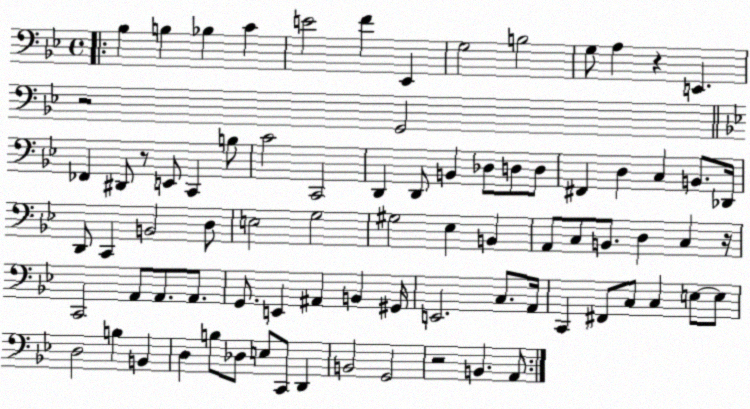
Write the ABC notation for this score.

X:1
T:
M:C
L:1/8
K:Bb clef=bass
|: B,2 =B,2 _B,2 C2 | =E4 F2 _E,,2 | G,4 =B,4 | G, A,2 z2 =E,,3 |
z4 G,,4 ||
K:Bb clef=bass
_F,,2 ^D,, z =E,, C,,2 =B, | C4 C,,4 | D,,2 D,, =B,,2 _D, =D, =D, | ^F,,2 D,2 C,2 =B,,3/2 _D,,/2 |
D,, C,,2 =B,,4 D, | =E,4 G,4 | ^G,4 E,2 =B,,2 | A,, C, =B,,3/2 D,2 C,2 z/2 |
C,,4 A,, A,,3/2 A,,3/2 | G,,3/2 =E,,2 ^A,,2 =B,,2 ^G,,/2 | =E,,6 C,3/2 A,,/2 | C,,2 ^F,, C, C,2 =E,- =E, |
D,4 =B,2 =B,,2 | D,2 =B, _D, =E, C,, =D,,2 | =B,,4 G,,4 | z4 =B,,3 A,, :|